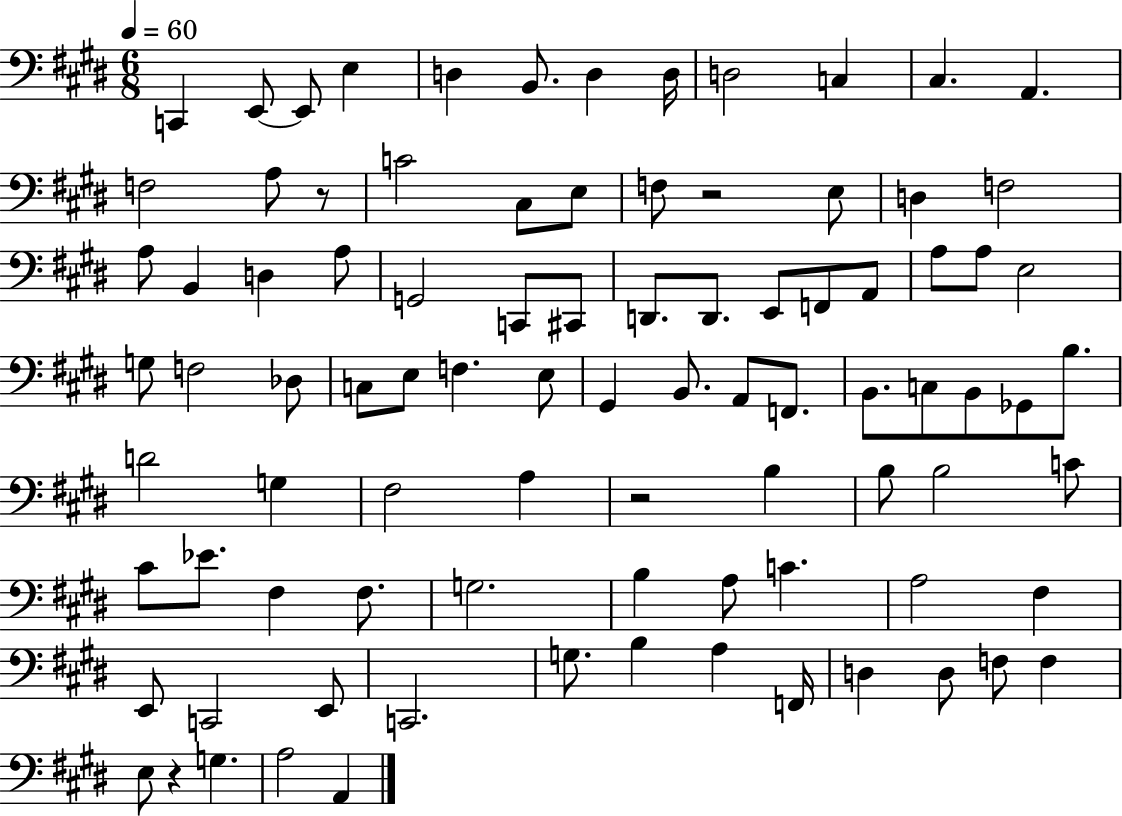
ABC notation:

X:1
T:
M:6/8
L:1/8
Q:1/4=60
K:E clef=bass
=C,,2 E,,- E,, E,2 | =D,2 B,,3/2 =D,2 =D,/2 | =D,4 =C,2 | C,3 A,,3 |
=F,4 A, z | =C4 ^C, E, | =F, z4 E, | =D,2 =F,4 |
A, B,,2 =D,2 A, | =G,,4 =C,, ^C,, | =D,,3/2 =D,,3/2 E,, =F,, A,, | A, A, E,4 |
=G, =F,4 _D, | =C, E, =F,3 E, | G,,2 B,,3/2 A,, =F,,3/2 | B,,3/2 =C, B,, _G,, B,3/2 |
=D4 =G,2 | F,4 A,2 | z4 B,2 | B, B,4 =C |
C _E3/2 F,2 F,3/2 | =G,6 | B,2 A, =C3 | A,4 F,2 |
E,, =C,,4 E,, | =C,,6 | =G,3/2 B,2 A,2 =F,,/2 | =D,2 =D, =F, =F,2 |
E, z2 =G,3 | A,4 A,,2 |]